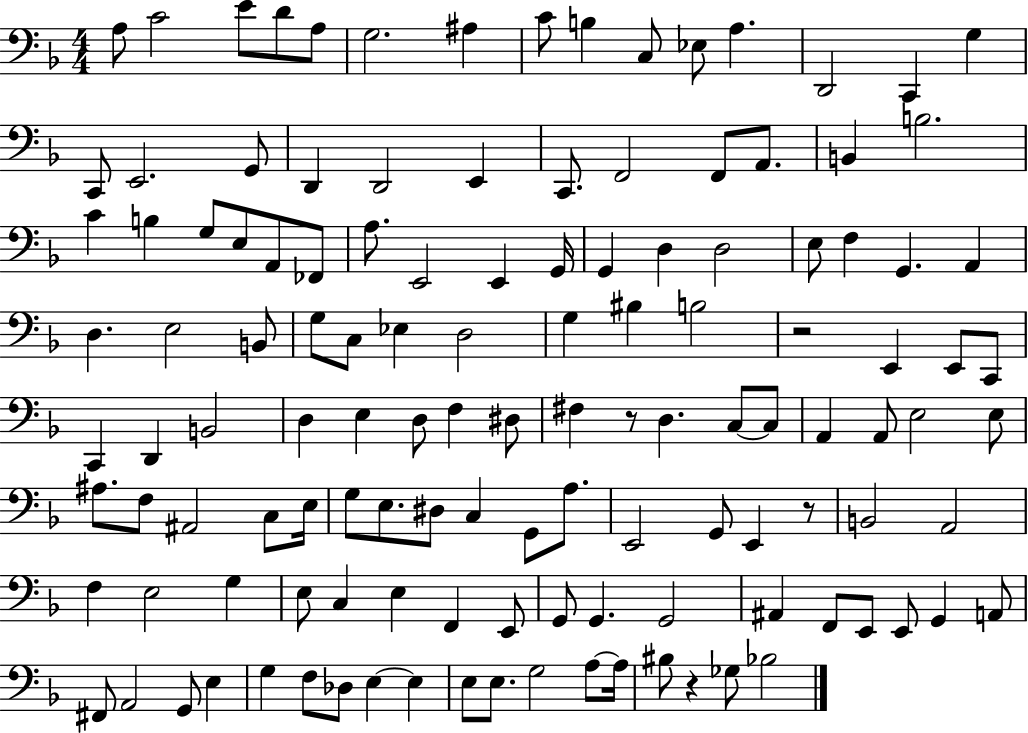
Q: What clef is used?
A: bass